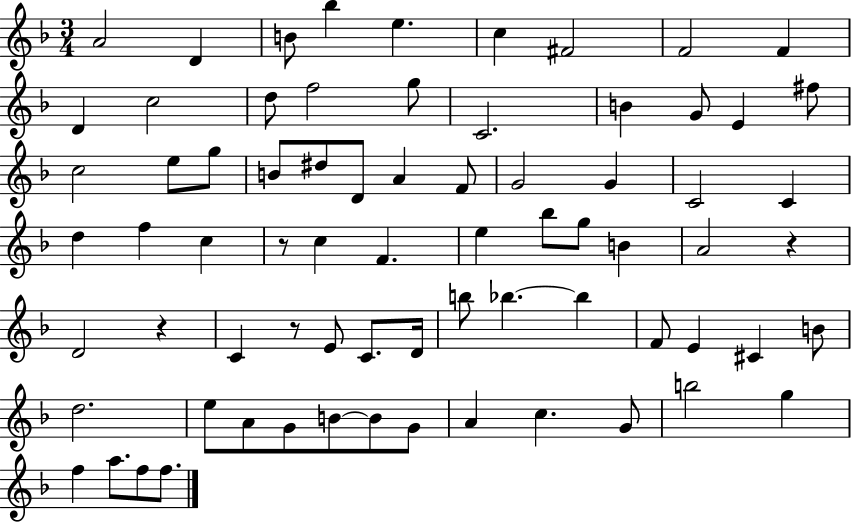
A4/h D4/q B4/e Bb5/q E5/q. C5/q F#4/h F4/h F4/q D4/q C5/h D5/e F5/h G5/e C4/h. B4/q G4/e E4/q F#5/e C5/h E5/e G5/e B4/e D#5/e D4/e A4/q F4/e G4/h G4/q C4/h C4/q D5/q F5/q C5/q R/e C5/q F4/q. E5/q Bb5/e G5/e B4/q A4/h R/q D4/h R/q C4/q R/e E4/e C4/e. D4/s B5/e Bb5/q. Bb5/q F4/e E4/q C#4/q B4/e D5/h. E5/e A4/e G4/e B4/e B4/e G4/e A4/q C5/q. G4/e B5/h G5/q F5/q A5/e. F5/e F5/e.